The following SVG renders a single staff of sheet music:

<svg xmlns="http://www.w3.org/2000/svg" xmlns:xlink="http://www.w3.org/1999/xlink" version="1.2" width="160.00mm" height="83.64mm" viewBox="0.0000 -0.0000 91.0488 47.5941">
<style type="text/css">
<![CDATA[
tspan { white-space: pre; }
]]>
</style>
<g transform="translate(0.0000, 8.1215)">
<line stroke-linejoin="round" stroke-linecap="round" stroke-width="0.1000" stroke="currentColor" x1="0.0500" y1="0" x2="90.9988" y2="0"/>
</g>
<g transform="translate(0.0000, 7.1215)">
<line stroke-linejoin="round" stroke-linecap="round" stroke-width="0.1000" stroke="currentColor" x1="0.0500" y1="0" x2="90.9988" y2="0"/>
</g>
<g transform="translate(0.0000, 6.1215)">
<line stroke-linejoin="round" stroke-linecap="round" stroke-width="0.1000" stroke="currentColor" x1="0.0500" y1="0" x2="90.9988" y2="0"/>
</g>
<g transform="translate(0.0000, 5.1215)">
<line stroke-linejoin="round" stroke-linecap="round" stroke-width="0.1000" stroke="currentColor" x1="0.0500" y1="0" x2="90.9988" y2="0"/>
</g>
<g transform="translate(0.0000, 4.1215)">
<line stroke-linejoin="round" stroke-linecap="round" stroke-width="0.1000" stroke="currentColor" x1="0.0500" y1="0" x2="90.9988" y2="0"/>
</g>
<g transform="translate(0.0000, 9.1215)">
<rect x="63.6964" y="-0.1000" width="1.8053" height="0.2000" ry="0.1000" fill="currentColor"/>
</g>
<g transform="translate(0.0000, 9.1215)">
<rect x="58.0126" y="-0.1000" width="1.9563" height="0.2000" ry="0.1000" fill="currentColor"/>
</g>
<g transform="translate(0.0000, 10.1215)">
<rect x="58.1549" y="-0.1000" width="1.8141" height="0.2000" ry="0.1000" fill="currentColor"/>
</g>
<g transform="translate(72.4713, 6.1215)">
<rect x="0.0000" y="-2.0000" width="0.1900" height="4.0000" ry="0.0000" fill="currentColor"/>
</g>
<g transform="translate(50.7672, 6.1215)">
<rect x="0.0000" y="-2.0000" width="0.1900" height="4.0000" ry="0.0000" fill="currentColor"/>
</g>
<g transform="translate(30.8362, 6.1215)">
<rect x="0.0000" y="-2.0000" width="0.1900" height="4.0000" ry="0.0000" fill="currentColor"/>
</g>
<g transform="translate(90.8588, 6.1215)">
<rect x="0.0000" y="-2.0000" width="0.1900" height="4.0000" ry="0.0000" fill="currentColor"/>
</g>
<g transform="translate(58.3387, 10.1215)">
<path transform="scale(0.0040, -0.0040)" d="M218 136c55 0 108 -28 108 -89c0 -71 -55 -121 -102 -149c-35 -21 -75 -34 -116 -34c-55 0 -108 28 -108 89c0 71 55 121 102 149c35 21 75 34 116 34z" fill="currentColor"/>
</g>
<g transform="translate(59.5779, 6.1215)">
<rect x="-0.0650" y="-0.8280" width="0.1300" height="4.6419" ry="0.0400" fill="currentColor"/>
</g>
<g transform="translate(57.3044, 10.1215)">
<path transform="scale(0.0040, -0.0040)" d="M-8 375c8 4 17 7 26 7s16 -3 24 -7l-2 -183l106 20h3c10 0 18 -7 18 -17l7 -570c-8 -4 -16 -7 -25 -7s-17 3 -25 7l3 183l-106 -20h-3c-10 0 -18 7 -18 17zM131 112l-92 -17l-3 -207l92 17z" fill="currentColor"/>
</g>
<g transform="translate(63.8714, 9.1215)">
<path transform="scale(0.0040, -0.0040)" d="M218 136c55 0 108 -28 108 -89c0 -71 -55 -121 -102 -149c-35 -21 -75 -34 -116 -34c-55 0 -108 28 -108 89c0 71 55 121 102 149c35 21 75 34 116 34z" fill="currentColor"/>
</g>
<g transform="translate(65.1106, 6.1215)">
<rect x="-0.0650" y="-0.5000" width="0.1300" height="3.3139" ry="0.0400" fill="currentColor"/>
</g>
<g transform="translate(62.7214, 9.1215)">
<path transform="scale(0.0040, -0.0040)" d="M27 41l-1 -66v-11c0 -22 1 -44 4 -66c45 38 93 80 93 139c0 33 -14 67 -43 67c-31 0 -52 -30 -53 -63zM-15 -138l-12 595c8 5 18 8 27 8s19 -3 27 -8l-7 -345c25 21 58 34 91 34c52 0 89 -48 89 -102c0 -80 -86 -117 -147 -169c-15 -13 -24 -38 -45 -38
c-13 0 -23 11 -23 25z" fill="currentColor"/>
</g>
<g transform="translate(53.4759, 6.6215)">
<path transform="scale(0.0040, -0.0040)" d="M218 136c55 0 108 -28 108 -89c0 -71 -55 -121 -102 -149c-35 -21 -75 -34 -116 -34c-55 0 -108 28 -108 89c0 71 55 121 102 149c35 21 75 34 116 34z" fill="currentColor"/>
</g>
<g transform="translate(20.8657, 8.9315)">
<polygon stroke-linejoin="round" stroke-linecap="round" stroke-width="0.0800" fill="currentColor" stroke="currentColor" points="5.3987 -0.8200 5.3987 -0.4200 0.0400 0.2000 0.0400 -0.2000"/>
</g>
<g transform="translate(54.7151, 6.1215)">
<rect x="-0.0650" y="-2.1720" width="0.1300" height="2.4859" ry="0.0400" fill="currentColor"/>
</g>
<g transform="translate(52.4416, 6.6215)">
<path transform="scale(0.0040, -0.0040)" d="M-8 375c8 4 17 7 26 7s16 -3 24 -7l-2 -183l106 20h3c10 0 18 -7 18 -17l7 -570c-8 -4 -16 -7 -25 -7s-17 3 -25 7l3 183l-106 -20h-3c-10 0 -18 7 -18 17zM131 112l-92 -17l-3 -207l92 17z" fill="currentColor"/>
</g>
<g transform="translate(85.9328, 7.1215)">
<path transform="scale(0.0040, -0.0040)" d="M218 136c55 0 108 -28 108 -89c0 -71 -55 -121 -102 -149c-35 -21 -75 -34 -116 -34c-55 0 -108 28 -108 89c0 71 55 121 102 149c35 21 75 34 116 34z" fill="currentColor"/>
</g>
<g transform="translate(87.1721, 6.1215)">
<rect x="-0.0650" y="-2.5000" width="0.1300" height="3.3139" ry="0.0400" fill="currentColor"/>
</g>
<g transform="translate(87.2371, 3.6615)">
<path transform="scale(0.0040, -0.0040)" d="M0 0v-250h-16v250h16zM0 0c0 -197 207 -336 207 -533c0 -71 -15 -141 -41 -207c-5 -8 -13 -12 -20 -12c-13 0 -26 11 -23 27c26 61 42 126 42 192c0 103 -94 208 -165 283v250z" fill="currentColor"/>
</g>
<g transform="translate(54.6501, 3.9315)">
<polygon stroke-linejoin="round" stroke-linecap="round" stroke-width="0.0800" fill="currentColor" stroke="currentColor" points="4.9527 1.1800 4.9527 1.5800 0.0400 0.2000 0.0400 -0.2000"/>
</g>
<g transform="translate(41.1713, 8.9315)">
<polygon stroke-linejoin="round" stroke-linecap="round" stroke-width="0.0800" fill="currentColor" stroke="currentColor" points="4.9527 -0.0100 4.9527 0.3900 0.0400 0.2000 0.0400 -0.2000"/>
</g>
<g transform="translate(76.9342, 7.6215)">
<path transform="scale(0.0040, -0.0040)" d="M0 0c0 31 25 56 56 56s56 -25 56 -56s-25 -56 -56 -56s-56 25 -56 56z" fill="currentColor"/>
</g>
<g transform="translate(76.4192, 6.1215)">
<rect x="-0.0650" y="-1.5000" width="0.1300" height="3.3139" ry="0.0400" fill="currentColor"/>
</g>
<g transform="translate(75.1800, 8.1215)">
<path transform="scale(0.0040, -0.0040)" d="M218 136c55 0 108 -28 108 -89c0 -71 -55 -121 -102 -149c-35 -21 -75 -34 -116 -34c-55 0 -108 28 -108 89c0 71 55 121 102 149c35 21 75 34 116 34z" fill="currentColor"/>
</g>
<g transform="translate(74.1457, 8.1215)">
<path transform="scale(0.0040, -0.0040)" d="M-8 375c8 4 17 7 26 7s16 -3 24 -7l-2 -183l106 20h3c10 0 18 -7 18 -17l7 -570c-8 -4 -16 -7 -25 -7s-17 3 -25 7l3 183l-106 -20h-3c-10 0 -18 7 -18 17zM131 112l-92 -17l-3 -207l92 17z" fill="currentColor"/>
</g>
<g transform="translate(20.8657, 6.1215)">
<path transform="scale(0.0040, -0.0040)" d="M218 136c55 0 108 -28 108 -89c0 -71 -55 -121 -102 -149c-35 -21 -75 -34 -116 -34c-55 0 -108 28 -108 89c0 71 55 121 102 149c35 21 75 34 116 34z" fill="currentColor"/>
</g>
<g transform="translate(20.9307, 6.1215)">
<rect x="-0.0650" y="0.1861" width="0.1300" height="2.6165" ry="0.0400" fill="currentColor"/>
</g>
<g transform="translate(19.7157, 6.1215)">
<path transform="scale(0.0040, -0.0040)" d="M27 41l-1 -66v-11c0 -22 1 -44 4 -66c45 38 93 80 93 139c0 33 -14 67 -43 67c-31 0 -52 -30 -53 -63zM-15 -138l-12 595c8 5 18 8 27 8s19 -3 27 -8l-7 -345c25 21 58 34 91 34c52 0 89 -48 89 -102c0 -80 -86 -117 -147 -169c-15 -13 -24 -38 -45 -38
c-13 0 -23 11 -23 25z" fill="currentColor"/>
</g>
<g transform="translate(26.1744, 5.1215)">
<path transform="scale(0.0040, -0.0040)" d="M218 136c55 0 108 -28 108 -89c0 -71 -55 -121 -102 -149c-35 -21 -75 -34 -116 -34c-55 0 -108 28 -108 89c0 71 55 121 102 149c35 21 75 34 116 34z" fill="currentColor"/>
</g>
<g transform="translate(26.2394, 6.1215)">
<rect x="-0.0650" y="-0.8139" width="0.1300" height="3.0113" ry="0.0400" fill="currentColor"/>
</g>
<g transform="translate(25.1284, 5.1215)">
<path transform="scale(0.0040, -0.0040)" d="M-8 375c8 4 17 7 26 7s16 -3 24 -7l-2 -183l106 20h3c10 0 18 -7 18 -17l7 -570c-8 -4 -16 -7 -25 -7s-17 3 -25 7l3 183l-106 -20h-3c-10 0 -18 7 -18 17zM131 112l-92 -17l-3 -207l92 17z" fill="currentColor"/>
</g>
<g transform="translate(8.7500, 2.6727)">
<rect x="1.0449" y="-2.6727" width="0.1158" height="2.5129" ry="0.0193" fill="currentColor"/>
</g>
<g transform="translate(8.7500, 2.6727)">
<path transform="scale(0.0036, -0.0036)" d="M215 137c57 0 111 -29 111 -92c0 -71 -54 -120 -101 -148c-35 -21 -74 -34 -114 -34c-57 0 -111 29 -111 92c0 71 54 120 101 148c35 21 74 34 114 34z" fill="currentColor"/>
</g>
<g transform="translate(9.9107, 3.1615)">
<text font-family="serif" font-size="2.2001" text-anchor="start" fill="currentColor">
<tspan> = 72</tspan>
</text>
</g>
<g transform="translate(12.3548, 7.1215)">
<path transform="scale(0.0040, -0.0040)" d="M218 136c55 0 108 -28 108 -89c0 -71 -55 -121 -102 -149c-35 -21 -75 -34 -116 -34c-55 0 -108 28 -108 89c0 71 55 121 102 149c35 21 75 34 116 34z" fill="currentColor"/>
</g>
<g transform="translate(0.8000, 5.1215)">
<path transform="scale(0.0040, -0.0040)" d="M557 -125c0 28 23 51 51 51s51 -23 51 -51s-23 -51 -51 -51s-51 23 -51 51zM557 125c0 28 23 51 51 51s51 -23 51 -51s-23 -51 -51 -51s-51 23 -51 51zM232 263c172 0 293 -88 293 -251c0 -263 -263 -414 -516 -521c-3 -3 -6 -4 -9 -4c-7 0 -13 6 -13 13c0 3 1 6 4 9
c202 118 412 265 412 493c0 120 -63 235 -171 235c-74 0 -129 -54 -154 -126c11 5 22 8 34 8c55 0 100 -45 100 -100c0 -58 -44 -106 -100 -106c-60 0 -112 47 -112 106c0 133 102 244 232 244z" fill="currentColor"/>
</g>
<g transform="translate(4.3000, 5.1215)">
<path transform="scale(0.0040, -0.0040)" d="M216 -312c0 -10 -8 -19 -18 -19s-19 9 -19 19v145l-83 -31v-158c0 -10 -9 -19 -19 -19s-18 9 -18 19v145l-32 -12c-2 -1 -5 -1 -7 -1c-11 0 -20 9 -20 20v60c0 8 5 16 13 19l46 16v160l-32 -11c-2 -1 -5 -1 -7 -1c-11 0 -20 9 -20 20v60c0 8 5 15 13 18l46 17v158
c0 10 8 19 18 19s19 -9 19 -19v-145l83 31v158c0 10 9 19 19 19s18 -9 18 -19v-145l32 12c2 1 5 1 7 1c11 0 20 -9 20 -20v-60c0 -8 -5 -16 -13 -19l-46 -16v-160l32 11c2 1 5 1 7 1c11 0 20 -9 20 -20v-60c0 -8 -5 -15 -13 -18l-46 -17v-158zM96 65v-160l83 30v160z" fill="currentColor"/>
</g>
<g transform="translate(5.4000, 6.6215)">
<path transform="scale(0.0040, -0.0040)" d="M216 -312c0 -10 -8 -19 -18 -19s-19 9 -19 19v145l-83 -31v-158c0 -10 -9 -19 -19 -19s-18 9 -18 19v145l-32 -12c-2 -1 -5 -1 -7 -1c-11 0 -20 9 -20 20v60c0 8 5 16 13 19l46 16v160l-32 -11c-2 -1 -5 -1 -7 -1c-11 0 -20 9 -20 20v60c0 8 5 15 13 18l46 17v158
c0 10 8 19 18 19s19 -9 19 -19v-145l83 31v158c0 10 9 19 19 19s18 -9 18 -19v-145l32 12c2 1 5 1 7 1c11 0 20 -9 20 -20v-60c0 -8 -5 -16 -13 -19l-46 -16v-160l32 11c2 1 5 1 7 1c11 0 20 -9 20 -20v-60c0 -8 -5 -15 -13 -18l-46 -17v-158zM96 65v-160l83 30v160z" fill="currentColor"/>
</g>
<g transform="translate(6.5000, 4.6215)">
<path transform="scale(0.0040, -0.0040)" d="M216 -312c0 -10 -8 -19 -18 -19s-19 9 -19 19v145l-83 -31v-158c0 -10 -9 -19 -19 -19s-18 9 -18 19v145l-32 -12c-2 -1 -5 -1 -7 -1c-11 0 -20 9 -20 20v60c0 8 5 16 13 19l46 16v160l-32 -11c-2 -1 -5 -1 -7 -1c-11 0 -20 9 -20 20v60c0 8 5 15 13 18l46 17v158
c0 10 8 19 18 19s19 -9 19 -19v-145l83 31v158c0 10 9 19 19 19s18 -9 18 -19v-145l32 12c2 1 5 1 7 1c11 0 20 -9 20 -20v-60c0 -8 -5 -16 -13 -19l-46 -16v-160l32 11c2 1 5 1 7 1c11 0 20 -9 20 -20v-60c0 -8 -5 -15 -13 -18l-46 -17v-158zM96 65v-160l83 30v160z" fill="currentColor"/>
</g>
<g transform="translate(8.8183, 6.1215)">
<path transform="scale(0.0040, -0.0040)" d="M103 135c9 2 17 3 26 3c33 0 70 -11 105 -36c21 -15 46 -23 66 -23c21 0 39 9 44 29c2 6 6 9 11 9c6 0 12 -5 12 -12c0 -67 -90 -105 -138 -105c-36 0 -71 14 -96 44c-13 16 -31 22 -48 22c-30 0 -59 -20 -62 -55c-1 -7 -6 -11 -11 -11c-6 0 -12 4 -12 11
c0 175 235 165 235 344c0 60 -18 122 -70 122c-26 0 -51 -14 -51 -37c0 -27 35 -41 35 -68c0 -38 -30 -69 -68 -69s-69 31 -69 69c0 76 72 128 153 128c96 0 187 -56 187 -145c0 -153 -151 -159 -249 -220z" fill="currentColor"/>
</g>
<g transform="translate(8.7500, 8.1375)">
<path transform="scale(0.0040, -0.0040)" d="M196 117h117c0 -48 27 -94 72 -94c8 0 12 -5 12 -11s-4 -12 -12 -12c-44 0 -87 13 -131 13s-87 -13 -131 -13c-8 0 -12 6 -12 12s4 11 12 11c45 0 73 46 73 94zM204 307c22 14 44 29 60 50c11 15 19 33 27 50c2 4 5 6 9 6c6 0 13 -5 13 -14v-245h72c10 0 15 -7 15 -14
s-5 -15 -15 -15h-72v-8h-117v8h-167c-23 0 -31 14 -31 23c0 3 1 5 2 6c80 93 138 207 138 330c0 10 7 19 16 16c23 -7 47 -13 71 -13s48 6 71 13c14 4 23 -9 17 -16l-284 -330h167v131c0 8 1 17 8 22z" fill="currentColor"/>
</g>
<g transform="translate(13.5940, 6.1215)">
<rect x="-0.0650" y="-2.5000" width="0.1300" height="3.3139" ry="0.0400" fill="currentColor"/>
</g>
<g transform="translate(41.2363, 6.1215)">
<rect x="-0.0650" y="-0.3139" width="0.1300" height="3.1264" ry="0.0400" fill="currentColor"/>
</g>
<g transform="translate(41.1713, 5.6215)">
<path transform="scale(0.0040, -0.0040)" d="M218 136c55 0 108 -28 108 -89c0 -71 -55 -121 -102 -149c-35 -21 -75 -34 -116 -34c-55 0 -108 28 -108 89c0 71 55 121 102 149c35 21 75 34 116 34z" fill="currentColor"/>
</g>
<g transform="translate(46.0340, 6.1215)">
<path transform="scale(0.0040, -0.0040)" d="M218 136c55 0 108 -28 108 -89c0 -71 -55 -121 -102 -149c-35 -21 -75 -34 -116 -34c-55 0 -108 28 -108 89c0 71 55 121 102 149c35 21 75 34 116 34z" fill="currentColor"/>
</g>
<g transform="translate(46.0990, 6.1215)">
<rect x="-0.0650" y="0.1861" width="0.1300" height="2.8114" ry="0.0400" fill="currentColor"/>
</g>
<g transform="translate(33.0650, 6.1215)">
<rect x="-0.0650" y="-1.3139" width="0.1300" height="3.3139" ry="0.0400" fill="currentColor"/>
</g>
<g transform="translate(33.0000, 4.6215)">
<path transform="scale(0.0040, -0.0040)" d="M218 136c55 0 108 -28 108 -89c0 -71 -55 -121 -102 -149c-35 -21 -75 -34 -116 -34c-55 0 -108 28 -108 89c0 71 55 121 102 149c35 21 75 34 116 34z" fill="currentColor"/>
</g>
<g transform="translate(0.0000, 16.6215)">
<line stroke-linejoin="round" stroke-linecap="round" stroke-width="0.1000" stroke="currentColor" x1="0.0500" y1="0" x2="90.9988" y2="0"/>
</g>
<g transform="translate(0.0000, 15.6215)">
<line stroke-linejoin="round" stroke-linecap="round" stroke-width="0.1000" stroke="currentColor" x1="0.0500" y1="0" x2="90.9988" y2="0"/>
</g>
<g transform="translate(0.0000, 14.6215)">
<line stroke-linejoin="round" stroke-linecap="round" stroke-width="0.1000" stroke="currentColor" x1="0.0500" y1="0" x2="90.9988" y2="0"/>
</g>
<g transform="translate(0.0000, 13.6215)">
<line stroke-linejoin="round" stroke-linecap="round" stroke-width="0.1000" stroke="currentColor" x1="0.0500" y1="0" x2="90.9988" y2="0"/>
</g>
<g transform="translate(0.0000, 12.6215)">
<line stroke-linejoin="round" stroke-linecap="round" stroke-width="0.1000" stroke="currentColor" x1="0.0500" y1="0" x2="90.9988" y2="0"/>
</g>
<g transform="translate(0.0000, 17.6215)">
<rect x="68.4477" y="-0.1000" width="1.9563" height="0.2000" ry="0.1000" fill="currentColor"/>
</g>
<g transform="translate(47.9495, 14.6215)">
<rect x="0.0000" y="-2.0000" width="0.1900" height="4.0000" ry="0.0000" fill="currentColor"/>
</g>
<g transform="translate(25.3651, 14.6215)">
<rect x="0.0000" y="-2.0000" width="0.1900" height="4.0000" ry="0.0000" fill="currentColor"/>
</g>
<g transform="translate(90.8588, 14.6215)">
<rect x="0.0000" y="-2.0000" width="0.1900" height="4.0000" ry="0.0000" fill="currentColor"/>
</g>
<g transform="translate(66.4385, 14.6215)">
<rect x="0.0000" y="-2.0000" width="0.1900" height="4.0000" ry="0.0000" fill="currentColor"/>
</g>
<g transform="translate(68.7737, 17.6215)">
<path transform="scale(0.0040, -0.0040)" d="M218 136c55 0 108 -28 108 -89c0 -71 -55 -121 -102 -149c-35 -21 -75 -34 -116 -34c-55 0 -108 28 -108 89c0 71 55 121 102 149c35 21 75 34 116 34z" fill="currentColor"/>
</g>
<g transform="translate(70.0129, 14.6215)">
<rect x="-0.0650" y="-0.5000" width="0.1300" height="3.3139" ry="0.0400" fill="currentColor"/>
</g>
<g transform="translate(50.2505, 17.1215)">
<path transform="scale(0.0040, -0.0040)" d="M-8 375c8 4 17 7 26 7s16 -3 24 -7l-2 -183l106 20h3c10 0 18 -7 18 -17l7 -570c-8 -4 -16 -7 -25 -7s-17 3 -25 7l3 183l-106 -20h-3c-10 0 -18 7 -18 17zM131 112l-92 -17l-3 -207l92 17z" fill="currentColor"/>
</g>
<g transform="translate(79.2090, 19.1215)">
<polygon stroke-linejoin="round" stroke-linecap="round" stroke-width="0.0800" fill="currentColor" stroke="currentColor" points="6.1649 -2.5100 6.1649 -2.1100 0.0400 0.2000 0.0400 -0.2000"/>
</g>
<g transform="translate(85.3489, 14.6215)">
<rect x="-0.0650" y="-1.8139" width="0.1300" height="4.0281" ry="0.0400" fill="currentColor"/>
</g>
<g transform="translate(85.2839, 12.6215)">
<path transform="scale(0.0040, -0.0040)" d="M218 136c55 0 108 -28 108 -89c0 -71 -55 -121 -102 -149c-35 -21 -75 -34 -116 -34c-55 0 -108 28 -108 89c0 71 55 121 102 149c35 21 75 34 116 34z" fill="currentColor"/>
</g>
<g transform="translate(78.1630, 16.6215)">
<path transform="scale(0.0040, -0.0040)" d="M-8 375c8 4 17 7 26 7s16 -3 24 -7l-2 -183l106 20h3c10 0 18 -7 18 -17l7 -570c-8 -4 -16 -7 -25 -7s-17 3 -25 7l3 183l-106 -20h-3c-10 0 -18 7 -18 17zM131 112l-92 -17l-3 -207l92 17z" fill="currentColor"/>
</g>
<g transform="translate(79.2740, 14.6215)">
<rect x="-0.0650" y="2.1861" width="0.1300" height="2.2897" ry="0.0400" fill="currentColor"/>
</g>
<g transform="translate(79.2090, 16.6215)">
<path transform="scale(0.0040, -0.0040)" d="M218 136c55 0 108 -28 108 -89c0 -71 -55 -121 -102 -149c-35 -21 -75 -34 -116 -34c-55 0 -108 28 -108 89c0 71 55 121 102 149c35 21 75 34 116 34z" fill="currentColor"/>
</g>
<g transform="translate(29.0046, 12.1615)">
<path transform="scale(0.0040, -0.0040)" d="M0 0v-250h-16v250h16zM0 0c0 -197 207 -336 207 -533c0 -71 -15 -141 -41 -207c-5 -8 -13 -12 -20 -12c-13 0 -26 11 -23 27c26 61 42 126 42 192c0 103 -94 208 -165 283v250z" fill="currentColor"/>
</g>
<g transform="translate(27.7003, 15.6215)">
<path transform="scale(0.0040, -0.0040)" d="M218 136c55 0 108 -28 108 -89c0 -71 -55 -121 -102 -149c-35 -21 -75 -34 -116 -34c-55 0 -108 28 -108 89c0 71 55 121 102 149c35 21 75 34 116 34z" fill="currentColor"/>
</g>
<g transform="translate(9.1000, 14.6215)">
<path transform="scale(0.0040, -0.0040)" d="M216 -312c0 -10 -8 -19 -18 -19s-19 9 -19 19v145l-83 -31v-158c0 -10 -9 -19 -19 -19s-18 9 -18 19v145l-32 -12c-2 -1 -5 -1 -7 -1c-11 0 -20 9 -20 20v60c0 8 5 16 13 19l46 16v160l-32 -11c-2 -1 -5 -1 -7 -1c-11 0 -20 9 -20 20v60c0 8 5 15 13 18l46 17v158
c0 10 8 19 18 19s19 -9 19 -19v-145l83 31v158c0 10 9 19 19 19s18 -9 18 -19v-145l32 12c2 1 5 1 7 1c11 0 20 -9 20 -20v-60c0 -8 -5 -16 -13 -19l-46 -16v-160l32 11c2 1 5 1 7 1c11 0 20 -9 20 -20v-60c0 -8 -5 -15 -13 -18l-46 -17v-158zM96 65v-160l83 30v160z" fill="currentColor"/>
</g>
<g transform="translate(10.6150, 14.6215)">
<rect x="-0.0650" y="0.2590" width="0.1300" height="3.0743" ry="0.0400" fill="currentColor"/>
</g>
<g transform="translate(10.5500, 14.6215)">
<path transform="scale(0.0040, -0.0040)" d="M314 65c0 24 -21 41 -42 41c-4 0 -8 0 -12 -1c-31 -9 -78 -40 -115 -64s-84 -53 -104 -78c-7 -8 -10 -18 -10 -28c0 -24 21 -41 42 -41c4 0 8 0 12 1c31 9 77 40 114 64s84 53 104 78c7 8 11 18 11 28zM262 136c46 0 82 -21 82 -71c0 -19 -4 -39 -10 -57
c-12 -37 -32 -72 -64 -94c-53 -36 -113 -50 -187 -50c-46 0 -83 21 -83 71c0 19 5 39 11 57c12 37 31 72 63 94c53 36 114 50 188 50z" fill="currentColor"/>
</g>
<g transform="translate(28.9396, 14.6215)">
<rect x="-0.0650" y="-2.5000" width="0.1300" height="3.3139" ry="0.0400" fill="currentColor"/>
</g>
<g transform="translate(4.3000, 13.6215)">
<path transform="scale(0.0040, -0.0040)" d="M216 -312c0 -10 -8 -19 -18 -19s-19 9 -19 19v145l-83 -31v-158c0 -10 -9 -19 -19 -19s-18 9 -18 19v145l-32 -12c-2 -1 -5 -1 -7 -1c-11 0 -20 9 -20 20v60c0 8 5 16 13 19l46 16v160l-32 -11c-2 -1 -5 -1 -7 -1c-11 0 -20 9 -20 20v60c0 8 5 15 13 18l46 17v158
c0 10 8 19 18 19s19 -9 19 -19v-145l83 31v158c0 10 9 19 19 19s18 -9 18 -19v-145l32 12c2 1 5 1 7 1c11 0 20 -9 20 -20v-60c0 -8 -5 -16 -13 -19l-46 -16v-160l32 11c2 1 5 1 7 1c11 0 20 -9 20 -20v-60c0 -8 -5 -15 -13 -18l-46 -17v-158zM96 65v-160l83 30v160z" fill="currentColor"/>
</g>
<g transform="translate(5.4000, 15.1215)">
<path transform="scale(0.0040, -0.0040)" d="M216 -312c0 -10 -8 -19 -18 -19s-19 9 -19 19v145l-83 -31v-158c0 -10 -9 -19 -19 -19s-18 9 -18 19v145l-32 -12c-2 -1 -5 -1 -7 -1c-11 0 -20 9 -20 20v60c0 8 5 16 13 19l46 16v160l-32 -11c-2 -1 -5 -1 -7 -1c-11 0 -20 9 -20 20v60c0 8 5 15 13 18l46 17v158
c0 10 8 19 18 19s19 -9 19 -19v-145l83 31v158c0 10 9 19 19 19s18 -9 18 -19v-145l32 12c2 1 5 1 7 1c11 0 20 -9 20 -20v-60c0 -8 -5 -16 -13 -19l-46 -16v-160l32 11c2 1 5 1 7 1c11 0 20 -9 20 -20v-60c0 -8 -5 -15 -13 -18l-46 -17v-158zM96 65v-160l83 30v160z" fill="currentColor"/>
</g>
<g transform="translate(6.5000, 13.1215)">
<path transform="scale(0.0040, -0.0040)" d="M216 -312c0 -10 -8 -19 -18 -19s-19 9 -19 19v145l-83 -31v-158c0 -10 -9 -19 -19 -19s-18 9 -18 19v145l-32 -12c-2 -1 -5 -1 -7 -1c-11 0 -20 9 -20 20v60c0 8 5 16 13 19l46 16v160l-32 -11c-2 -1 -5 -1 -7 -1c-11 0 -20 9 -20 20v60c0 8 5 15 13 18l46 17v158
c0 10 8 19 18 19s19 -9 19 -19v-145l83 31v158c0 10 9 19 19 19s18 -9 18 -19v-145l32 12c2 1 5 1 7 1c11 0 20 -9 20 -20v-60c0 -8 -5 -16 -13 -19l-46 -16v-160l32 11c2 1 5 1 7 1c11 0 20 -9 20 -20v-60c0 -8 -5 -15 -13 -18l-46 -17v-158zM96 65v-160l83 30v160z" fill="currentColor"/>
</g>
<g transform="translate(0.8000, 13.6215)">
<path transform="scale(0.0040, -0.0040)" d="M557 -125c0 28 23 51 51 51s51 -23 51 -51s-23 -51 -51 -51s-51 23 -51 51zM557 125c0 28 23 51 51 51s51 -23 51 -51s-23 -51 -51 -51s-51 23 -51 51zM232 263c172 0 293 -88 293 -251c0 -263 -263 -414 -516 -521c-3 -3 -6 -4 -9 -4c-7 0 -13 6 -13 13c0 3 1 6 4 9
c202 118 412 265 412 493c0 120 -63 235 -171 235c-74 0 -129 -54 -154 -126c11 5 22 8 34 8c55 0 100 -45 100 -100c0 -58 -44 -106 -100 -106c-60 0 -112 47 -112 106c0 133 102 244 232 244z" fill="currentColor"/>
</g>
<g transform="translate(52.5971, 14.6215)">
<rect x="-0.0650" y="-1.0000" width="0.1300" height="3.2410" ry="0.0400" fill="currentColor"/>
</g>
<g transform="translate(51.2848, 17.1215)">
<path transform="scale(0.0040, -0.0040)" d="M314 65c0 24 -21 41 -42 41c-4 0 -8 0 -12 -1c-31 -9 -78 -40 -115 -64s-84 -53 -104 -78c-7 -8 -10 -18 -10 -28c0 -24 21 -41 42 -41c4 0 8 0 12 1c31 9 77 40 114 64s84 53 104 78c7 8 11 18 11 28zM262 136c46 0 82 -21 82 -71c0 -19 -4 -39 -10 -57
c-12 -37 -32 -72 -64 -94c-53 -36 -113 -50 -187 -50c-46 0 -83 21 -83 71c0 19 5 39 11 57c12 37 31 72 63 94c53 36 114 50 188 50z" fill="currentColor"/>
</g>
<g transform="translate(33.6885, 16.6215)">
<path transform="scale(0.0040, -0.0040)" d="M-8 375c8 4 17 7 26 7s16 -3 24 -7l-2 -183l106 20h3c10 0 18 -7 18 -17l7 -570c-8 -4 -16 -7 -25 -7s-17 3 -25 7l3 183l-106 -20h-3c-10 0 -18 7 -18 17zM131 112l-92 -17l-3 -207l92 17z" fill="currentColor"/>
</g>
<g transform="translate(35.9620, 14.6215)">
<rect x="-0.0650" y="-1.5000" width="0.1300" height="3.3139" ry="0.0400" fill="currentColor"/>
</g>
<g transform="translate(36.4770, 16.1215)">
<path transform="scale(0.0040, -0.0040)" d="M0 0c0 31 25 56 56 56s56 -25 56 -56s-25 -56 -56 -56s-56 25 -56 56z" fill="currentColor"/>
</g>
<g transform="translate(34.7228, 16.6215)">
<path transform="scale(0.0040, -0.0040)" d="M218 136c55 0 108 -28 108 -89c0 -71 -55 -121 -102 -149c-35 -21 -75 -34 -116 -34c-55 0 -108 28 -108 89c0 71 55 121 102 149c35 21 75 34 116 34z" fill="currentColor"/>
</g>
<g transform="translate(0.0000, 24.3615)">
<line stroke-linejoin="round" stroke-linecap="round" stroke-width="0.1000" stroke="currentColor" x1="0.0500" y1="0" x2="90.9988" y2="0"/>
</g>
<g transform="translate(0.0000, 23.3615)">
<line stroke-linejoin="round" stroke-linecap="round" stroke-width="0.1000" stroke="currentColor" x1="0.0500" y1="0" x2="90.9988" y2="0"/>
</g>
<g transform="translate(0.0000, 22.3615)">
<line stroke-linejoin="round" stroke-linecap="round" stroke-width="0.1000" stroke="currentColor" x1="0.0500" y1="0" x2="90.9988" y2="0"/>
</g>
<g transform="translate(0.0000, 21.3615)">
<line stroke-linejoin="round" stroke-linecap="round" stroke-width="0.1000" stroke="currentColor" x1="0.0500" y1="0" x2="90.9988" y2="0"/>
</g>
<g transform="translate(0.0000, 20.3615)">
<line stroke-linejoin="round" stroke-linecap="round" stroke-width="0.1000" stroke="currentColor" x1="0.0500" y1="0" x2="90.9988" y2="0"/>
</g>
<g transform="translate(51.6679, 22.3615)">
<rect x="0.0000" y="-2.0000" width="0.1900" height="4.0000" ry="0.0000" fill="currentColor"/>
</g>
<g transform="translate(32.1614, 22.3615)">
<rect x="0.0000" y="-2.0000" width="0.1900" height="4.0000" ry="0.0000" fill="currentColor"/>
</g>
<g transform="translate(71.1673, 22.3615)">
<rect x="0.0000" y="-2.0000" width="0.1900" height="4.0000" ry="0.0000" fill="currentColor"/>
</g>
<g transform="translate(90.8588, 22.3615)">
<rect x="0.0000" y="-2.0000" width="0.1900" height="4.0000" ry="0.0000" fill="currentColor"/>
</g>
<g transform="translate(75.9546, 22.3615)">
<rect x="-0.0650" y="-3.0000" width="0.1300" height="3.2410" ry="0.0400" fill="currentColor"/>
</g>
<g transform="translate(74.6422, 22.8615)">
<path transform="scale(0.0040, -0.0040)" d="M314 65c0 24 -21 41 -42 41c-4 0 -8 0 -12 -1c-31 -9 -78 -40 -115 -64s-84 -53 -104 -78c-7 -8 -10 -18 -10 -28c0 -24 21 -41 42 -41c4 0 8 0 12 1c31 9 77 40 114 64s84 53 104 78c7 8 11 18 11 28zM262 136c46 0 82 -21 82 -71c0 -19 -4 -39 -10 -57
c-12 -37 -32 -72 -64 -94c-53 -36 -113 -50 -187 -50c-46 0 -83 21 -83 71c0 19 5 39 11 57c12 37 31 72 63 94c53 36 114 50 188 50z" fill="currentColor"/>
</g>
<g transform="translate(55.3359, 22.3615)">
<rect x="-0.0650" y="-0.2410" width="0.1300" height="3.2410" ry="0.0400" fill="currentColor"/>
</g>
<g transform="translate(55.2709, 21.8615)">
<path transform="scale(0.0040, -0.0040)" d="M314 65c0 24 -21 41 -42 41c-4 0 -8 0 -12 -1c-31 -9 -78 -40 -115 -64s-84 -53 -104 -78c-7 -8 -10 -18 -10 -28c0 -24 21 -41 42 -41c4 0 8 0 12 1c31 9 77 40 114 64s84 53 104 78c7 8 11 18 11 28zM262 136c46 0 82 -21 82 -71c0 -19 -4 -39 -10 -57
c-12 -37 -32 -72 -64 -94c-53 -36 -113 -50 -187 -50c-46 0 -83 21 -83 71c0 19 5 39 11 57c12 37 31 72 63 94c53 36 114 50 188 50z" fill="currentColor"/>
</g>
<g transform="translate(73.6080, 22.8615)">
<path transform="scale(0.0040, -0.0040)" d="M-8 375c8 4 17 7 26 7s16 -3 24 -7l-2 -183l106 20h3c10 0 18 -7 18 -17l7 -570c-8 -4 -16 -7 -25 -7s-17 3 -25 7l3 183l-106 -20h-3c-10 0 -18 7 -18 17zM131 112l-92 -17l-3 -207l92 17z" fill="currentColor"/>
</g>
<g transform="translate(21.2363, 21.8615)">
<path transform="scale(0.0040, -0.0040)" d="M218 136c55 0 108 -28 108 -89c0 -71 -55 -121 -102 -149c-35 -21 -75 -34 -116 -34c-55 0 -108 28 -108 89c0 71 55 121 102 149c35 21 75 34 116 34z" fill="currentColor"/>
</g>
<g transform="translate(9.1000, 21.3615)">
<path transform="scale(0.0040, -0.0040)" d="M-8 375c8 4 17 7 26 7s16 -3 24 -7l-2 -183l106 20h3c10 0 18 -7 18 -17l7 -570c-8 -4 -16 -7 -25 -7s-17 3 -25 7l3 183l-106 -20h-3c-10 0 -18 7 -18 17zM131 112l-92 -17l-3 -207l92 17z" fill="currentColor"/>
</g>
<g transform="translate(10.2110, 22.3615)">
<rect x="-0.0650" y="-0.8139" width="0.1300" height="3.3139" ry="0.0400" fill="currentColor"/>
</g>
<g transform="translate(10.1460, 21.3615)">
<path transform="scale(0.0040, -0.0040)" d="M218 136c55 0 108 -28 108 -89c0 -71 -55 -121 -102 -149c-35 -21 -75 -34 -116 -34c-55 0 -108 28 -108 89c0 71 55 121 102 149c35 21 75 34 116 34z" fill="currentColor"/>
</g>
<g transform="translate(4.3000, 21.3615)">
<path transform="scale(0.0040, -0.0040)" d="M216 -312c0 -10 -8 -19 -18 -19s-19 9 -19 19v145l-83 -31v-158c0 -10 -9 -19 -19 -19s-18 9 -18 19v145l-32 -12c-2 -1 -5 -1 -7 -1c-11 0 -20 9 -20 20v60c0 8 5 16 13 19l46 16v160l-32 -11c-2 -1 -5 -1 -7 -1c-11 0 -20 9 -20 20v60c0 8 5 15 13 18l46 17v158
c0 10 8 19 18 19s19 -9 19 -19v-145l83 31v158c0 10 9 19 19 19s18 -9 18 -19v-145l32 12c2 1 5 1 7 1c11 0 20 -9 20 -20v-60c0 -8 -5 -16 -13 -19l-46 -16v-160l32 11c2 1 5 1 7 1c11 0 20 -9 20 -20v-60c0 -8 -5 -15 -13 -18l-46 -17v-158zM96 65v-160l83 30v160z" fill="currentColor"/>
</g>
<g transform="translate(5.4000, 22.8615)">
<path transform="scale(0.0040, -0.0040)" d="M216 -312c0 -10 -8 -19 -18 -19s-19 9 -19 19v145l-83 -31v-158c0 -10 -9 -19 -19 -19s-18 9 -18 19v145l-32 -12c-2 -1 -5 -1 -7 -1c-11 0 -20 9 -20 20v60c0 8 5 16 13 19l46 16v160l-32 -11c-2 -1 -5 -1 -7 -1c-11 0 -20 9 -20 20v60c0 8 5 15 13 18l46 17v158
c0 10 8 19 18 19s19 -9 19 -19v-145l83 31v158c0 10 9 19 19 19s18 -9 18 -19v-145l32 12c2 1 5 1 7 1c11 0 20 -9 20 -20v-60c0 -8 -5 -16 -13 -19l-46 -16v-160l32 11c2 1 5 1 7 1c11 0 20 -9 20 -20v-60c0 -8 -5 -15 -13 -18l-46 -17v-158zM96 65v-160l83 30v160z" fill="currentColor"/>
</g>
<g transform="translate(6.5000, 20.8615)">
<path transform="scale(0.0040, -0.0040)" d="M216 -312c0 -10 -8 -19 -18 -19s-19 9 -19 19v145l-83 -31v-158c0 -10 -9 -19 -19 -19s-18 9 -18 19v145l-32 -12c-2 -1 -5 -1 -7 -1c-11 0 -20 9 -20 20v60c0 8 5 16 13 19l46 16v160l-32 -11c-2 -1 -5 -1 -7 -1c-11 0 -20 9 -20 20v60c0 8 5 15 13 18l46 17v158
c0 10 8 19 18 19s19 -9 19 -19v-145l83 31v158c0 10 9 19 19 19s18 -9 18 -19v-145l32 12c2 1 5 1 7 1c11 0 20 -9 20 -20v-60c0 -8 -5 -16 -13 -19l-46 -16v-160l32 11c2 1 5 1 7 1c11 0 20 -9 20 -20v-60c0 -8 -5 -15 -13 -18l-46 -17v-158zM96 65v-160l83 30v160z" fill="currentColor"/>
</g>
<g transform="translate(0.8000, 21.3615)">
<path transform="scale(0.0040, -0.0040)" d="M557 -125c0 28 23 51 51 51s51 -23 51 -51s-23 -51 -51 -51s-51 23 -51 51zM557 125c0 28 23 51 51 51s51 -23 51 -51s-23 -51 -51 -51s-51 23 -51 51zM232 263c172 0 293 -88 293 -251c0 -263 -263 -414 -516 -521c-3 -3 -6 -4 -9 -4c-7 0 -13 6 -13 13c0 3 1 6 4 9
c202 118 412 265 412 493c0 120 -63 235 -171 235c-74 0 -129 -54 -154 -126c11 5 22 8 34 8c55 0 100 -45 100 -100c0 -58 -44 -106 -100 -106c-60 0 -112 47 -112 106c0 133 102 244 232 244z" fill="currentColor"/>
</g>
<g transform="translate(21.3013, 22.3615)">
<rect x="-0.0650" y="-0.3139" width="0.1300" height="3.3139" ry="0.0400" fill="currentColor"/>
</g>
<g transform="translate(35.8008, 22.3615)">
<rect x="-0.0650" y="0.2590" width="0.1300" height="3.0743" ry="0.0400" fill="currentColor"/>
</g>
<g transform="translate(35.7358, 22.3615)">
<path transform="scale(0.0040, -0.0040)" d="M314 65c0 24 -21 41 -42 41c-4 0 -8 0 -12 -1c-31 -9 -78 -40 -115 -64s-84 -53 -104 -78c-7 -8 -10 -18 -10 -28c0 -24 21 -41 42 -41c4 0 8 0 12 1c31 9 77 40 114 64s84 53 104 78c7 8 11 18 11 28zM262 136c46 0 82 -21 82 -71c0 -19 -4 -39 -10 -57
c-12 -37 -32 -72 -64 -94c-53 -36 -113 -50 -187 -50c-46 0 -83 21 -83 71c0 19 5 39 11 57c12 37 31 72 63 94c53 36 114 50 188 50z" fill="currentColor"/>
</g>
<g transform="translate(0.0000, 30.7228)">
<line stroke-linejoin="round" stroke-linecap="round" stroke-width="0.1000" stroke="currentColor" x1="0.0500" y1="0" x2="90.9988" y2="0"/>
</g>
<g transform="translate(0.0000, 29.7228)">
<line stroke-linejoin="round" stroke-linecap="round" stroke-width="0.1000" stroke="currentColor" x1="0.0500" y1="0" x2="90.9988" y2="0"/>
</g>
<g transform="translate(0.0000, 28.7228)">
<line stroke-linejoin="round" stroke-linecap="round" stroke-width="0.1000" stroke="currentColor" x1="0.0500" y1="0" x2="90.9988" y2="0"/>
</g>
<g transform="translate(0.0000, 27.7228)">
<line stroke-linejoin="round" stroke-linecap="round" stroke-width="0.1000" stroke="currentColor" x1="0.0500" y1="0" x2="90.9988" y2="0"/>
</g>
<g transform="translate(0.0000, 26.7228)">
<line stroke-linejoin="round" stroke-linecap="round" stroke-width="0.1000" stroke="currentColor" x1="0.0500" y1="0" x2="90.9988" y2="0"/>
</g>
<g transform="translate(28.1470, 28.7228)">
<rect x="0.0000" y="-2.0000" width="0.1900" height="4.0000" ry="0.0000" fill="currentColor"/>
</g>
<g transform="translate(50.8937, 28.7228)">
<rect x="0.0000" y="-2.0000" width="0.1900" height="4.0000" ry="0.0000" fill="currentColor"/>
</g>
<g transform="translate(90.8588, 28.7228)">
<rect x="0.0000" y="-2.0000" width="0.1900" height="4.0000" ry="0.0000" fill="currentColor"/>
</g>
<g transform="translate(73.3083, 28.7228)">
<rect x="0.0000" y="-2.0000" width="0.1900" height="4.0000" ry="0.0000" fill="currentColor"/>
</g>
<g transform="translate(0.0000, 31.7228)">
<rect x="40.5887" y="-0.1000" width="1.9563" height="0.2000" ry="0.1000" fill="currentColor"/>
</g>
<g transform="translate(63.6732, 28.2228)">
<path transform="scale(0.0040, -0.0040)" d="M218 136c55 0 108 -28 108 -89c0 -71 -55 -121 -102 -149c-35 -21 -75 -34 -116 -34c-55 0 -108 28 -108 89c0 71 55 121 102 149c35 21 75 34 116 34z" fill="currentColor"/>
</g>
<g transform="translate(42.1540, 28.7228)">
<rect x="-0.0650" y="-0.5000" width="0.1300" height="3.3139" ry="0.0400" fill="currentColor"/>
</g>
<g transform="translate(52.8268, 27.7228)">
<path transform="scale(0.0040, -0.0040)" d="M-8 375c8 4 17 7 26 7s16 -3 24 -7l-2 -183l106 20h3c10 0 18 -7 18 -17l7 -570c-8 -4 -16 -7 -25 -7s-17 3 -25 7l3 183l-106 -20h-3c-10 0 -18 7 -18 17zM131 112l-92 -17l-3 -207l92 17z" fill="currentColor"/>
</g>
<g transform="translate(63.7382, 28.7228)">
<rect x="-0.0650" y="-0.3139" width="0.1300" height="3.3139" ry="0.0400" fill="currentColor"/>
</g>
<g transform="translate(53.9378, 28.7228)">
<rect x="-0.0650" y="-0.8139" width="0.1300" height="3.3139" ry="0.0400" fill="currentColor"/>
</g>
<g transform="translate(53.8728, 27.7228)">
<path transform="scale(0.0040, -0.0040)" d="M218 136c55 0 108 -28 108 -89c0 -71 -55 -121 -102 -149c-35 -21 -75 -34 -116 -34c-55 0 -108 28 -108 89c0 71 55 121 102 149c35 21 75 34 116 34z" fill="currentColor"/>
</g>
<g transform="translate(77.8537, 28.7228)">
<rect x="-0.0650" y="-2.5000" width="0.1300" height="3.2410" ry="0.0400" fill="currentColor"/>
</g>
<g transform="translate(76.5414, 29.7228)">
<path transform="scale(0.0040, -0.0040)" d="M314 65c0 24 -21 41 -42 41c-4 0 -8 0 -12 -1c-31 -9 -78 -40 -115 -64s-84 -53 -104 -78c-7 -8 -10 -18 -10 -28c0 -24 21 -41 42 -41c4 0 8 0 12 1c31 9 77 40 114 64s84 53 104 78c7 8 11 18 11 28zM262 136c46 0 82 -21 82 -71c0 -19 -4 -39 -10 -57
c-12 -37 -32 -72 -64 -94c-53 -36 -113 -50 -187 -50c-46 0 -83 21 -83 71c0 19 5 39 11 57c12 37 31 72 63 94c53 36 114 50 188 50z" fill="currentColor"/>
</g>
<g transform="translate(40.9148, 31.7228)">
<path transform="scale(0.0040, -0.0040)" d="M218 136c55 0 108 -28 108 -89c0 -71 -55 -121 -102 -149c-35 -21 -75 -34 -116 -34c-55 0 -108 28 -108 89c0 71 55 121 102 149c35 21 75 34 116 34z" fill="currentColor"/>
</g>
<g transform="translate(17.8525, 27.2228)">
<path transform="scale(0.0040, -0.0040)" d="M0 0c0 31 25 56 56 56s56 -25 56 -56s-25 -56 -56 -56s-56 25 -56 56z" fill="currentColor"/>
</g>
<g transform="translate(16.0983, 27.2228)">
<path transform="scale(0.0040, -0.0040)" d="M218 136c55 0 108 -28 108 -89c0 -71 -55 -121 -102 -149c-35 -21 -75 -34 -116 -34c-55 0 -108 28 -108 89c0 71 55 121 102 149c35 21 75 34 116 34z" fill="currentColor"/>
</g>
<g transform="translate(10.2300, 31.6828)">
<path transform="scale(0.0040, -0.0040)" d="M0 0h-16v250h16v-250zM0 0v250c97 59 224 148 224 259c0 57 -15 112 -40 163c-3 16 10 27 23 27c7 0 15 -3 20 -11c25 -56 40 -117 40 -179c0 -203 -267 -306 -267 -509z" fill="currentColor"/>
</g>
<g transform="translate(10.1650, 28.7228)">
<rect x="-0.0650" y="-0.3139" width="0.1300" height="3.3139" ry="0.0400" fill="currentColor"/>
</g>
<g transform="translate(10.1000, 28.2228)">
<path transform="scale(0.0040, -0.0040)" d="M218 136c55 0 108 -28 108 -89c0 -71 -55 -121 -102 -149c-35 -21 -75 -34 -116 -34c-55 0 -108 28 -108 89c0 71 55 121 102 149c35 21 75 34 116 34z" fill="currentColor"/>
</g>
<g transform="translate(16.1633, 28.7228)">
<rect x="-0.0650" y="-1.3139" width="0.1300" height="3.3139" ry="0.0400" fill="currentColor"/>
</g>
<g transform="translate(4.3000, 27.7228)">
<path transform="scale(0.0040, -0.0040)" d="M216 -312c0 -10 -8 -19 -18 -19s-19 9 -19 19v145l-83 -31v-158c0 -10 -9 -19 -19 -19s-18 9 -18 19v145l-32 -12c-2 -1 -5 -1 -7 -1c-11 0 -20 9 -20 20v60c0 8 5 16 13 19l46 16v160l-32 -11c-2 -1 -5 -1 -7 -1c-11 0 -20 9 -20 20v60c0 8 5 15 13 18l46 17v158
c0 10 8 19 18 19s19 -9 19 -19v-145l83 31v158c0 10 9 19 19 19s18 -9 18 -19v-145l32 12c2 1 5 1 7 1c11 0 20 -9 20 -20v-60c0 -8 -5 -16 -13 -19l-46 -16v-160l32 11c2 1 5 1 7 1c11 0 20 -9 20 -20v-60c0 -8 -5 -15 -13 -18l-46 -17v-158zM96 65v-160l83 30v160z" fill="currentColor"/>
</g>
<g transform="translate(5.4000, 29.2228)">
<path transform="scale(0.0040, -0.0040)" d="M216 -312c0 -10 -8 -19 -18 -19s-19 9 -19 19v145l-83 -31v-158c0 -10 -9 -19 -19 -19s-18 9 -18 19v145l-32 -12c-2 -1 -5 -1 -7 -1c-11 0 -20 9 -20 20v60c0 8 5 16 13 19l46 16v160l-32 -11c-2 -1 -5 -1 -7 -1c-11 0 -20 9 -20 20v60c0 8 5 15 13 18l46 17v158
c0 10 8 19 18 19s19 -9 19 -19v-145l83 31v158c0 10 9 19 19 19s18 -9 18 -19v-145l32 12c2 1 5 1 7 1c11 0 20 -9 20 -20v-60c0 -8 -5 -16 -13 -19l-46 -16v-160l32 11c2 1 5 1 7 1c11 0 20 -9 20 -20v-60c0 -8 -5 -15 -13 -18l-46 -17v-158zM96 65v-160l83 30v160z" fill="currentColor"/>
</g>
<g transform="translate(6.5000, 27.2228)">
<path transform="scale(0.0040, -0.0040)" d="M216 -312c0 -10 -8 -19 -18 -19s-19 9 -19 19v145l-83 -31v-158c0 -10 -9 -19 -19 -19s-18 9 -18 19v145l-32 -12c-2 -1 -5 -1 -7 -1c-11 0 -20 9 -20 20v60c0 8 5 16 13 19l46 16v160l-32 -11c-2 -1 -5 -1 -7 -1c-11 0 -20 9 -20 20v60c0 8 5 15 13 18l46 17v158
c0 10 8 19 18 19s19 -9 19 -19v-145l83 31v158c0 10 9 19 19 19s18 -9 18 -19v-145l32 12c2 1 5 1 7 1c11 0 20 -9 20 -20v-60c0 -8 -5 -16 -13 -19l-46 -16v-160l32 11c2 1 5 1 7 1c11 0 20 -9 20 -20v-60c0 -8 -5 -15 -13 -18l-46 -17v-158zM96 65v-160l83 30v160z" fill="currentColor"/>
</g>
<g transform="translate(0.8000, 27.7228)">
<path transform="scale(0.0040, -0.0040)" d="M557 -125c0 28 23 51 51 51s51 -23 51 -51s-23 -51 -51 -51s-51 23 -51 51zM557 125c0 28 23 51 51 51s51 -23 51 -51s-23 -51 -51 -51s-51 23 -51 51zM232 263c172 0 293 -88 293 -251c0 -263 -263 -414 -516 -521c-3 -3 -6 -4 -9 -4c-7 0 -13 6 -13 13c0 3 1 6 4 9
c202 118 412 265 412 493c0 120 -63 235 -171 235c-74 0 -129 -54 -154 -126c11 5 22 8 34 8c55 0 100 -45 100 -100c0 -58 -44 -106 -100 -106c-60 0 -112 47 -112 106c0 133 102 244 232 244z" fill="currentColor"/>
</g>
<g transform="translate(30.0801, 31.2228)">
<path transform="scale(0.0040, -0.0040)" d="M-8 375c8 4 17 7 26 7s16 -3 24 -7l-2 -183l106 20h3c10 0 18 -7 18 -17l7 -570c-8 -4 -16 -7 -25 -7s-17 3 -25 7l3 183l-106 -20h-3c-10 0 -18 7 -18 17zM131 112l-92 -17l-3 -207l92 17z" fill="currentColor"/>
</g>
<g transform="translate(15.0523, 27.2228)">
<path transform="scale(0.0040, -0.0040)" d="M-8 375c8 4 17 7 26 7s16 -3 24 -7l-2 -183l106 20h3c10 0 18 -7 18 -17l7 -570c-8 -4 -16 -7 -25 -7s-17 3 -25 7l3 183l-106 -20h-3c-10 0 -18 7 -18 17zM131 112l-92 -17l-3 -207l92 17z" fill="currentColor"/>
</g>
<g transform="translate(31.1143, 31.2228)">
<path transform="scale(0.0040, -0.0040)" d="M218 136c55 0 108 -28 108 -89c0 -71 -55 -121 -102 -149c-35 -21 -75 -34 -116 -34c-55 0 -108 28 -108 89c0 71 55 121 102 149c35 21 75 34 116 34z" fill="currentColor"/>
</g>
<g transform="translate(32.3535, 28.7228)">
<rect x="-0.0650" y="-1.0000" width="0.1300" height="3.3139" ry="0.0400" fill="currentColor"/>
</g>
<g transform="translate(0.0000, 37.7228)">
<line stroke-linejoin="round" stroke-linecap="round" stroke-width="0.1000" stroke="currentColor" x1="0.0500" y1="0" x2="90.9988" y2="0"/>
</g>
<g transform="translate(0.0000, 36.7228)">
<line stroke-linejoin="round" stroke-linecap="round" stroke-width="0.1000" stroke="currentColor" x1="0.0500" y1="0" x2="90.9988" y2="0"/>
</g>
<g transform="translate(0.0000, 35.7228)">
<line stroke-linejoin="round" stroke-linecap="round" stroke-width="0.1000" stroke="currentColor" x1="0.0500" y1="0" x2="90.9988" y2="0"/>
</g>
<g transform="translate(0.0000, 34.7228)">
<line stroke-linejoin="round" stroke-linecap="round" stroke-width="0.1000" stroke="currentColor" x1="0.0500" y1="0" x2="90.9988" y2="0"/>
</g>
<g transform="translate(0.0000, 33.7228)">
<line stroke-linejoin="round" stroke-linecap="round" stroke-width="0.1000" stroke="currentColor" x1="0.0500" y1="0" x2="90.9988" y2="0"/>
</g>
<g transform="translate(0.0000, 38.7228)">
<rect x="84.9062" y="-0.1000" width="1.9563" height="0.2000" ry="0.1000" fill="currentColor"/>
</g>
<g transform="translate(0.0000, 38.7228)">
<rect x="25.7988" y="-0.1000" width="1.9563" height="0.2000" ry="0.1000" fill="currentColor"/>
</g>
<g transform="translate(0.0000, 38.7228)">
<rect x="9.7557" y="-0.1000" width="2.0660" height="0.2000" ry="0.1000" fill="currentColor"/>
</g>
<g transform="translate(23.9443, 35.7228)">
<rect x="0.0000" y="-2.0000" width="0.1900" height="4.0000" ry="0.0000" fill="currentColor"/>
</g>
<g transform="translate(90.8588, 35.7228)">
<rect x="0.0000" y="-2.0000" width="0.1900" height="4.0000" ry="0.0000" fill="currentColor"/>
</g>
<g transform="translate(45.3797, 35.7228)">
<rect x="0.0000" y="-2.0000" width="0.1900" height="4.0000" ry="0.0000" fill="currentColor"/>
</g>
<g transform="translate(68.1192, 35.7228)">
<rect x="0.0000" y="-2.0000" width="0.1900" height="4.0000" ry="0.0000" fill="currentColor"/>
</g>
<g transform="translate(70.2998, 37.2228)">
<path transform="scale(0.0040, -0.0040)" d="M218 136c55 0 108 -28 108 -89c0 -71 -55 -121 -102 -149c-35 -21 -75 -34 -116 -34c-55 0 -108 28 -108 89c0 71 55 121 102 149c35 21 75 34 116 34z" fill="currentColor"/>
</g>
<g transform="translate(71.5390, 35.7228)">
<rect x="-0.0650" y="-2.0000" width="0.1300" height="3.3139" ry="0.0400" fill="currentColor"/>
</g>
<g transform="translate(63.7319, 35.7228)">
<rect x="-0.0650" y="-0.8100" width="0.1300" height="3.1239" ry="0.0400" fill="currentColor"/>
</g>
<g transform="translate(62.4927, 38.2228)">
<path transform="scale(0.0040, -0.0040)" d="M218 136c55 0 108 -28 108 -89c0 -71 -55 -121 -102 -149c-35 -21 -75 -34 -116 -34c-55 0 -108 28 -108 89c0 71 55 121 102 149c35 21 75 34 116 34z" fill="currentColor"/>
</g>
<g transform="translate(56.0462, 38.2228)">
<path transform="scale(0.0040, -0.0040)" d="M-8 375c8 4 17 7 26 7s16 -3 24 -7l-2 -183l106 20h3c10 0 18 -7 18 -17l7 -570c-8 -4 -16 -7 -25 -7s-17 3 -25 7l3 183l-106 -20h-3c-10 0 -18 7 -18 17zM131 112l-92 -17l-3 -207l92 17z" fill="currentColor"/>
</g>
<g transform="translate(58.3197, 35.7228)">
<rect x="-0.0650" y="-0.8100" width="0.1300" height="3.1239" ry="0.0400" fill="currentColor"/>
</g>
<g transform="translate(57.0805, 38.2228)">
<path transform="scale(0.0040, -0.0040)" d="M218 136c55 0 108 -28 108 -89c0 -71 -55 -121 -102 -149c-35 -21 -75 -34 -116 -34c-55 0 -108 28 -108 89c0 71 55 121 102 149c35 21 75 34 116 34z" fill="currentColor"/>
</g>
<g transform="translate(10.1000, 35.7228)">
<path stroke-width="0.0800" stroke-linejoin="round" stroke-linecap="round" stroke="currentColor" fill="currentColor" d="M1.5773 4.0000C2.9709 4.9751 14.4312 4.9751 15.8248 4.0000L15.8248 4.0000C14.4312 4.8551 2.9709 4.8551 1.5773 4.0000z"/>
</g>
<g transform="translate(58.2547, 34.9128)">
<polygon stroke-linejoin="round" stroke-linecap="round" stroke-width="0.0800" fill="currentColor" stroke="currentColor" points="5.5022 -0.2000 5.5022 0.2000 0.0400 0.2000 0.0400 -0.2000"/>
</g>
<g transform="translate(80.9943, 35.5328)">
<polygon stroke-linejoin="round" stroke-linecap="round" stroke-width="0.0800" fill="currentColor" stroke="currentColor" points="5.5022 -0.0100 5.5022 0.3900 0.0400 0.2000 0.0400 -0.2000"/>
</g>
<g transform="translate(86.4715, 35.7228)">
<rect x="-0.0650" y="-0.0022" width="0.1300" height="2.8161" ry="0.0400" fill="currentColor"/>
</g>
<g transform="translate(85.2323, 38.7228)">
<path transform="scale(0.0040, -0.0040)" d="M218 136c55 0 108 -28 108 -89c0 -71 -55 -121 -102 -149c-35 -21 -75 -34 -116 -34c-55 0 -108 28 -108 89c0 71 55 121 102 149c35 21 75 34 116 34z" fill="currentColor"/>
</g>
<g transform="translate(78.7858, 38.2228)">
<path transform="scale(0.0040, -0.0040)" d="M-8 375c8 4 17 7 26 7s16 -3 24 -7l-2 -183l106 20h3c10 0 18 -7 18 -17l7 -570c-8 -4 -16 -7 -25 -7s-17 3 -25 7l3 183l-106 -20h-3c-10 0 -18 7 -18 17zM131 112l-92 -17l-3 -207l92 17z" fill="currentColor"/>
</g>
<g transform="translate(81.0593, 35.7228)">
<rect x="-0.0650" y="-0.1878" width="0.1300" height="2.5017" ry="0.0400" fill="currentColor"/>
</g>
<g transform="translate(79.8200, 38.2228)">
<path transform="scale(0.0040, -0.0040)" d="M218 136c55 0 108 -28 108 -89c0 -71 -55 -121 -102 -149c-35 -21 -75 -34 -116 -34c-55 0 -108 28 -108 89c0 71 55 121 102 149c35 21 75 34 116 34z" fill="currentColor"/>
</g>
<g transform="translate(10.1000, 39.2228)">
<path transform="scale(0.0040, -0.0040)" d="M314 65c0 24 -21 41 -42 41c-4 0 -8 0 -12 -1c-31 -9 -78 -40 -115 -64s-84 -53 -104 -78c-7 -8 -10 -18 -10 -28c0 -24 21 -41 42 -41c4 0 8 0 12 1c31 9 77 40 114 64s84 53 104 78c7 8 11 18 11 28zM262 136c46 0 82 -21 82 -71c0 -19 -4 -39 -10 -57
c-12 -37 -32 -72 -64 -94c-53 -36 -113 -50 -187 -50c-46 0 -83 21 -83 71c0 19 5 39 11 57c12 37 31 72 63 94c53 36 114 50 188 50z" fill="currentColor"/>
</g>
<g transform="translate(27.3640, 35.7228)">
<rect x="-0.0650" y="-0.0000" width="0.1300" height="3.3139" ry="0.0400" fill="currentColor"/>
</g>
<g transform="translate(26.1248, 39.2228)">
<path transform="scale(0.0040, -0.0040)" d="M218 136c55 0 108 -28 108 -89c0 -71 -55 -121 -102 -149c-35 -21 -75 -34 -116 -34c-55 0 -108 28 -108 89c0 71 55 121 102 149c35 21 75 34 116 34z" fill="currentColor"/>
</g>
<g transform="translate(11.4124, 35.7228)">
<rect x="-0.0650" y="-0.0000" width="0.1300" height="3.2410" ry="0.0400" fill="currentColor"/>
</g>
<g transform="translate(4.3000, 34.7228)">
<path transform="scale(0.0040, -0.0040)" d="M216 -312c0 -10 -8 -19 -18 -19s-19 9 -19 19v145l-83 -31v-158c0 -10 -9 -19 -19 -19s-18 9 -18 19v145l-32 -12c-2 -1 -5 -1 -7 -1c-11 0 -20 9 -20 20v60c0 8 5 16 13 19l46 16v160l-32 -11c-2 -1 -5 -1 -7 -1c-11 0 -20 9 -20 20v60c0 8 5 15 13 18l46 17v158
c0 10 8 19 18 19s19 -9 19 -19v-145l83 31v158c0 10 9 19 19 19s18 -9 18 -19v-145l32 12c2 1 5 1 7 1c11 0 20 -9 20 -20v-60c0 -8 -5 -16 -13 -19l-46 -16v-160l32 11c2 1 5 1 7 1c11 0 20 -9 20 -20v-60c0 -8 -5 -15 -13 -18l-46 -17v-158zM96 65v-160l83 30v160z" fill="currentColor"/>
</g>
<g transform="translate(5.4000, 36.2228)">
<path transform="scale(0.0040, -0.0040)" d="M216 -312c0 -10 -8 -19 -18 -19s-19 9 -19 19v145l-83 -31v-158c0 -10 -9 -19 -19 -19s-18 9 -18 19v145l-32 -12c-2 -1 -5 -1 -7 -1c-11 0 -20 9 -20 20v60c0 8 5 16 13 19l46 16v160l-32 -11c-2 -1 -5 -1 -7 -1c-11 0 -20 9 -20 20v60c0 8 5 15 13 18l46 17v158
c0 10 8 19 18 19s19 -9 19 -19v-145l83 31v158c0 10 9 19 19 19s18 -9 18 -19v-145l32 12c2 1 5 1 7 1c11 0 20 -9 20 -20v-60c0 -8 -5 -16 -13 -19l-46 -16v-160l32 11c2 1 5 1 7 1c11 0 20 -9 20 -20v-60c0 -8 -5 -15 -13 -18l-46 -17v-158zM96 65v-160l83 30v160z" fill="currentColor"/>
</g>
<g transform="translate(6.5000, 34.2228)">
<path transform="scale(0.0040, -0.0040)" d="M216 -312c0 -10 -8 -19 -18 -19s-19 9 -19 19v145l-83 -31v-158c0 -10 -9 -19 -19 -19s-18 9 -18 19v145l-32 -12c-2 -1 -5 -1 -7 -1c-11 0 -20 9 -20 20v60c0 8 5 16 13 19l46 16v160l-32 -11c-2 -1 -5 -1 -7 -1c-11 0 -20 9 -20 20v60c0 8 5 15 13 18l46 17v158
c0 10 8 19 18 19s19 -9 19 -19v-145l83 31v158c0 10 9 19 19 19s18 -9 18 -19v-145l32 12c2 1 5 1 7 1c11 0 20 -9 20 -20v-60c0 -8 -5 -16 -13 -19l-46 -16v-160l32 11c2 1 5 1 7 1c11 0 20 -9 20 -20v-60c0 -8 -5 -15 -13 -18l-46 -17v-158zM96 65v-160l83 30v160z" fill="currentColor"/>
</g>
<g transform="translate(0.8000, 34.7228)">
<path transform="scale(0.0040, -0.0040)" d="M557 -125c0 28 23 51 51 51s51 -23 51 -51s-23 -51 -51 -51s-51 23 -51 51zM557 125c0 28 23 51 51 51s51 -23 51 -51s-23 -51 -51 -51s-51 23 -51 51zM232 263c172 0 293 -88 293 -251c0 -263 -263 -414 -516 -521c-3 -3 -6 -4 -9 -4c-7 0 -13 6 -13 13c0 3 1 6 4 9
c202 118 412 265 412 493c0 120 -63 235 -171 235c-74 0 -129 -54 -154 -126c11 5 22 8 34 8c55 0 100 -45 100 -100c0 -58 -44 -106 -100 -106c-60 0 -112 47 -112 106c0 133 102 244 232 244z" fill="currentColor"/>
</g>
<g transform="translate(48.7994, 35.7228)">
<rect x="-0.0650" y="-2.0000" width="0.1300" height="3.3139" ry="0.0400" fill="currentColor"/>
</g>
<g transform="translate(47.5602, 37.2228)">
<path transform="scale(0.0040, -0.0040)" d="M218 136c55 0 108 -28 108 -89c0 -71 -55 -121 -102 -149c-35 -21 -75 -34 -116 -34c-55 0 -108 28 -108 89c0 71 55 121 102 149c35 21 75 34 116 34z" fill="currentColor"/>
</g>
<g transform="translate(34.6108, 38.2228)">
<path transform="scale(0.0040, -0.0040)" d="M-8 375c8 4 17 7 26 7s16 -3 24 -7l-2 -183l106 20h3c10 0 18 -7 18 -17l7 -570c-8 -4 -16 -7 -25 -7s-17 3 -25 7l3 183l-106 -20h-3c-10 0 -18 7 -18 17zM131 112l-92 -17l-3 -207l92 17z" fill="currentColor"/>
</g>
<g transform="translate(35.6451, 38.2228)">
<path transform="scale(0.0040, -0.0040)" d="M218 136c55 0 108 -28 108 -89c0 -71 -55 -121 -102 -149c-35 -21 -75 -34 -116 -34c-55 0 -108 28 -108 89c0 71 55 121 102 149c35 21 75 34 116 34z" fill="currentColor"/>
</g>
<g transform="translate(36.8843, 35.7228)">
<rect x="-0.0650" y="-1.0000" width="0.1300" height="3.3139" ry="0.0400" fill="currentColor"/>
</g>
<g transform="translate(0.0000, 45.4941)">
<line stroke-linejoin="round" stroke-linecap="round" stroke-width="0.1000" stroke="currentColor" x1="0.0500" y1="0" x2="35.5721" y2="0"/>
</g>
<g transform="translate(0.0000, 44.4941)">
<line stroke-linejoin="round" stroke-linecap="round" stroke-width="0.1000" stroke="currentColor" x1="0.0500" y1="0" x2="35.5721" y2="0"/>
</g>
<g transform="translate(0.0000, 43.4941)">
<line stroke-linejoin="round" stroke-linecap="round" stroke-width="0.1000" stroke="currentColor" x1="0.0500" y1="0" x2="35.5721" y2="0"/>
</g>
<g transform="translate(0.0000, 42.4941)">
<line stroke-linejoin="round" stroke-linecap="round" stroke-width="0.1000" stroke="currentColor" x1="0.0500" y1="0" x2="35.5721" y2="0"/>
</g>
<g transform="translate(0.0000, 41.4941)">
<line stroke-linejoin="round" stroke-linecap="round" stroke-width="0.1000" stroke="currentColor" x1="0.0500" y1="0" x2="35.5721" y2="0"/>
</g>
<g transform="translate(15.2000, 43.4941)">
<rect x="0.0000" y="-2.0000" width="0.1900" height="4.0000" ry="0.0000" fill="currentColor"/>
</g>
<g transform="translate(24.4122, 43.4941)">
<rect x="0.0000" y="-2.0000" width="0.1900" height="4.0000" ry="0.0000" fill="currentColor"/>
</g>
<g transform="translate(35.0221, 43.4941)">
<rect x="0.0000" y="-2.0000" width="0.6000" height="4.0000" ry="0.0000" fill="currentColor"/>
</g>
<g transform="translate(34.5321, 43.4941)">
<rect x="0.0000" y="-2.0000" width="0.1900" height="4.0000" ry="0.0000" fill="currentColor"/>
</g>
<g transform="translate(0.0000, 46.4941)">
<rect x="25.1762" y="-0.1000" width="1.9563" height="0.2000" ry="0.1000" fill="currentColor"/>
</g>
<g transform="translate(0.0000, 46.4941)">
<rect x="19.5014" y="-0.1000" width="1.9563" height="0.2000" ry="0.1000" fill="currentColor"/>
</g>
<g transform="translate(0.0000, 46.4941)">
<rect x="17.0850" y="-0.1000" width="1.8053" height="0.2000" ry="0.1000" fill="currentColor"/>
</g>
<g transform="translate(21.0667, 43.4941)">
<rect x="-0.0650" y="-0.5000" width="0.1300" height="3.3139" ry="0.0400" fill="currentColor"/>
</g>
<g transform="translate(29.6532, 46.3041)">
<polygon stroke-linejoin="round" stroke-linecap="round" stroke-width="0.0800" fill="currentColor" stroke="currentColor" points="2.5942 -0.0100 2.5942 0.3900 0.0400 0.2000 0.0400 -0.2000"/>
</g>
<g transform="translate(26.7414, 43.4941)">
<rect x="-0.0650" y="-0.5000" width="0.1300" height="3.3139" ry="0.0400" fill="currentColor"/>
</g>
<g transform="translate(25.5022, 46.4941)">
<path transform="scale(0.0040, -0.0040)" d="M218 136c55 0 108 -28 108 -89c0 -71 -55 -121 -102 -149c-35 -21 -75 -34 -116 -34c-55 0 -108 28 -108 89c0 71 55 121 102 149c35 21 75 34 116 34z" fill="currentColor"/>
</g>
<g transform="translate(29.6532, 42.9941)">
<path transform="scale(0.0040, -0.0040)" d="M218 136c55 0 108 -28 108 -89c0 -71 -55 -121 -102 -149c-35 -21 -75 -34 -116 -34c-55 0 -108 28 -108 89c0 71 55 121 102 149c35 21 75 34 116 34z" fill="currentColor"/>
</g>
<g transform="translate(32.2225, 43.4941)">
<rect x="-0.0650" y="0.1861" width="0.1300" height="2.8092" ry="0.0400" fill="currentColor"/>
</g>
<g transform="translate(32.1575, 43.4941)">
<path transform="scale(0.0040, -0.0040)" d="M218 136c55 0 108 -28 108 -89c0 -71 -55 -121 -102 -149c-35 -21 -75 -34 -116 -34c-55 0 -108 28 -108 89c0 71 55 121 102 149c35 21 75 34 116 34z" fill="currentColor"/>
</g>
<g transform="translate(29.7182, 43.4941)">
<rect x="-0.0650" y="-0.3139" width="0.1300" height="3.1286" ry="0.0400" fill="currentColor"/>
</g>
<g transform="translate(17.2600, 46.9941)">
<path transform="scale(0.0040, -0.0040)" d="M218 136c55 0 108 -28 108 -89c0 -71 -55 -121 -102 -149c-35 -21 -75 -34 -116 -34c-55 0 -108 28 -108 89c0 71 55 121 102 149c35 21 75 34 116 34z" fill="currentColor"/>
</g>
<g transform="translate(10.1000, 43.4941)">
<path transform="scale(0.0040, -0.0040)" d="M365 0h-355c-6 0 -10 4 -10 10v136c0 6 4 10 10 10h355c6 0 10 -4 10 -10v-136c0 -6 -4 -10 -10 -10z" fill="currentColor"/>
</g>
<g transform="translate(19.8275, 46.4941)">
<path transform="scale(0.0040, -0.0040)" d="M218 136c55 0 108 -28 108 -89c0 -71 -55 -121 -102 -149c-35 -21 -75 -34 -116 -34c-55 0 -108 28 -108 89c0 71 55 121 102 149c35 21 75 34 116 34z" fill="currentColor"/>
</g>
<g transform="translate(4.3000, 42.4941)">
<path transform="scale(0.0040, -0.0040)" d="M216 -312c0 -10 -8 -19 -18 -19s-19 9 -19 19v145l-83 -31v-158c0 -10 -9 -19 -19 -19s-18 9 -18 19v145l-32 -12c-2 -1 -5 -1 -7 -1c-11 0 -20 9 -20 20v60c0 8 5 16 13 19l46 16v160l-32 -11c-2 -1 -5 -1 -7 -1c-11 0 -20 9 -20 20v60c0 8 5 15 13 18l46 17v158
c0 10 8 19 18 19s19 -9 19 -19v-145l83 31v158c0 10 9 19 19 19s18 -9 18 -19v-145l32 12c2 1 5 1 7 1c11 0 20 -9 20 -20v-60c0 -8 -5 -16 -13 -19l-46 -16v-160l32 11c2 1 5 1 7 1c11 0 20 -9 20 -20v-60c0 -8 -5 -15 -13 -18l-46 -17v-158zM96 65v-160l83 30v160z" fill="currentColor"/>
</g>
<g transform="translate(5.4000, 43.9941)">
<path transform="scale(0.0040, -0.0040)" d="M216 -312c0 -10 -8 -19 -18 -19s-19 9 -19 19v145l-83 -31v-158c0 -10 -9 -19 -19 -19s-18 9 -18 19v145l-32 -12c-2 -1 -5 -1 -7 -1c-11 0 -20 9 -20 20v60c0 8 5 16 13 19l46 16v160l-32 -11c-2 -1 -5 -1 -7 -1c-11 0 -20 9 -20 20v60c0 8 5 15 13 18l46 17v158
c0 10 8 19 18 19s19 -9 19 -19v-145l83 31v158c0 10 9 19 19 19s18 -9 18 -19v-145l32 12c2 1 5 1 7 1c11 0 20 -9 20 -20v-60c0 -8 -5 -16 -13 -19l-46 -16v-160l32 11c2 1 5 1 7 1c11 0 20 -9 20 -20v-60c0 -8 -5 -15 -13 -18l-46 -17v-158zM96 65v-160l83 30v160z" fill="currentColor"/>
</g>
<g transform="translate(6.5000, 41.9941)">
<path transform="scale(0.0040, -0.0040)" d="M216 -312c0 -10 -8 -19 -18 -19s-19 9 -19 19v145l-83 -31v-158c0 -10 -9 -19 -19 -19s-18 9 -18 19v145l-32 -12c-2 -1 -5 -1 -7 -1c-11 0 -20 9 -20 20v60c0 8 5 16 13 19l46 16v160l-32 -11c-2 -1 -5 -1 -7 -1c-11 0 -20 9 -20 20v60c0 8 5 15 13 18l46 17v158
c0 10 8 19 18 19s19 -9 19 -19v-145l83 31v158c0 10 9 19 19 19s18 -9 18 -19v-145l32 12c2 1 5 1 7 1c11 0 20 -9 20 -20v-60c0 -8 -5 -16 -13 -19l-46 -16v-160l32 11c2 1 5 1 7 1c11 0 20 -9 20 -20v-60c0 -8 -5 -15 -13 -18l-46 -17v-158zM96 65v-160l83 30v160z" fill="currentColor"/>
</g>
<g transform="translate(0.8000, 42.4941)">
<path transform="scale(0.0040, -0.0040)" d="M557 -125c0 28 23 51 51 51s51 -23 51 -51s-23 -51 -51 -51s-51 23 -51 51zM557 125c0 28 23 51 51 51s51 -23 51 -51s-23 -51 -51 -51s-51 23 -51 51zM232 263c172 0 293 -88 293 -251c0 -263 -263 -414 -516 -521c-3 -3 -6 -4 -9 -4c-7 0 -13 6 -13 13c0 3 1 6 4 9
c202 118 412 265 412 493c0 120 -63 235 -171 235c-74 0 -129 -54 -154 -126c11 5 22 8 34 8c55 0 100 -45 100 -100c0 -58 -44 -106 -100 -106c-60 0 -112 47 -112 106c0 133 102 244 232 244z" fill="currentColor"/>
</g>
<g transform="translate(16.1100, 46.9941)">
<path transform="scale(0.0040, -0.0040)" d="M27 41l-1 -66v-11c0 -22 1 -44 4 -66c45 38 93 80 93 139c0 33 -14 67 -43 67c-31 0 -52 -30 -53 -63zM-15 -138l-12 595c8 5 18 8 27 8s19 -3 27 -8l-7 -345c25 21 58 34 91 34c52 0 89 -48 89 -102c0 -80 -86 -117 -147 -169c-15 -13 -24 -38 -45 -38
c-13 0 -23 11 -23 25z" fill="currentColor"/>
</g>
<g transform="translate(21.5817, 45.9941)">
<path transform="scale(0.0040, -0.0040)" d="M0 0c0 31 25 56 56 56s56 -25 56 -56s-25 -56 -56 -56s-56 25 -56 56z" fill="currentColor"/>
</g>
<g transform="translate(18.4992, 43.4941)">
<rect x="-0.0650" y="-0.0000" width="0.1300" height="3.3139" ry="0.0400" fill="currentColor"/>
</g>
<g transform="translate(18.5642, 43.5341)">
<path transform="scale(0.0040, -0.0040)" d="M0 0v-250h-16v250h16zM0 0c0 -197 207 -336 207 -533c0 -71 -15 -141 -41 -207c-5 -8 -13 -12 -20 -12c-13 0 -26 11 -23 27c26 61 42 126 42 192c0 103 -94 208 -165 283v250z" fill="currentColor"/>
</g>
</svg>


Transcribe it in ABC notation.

X:1
T:
M:2/4
L:1/8
Q:1/4=72
K:A clef=bass
B,,2 _D, =F, | G,2 E, D, | =C, =C,, _E,,2 | =G,,3 B,, |
^D,4 | B,, =G,,3 | =F,,4 | E,,2 =G,, A, |
=F,2 E,2 | D,4 | E,4 | =C,4 |
E, =G,3 | =F,,2 E,,2 | =F,2 E,2 | B,,4 |
D,,4- | D,,2 =F,,2 | A,,2 =F,, =F,, | A,,2 =F,, E,, |
z4 | _D,, E,,3 | E,,2 E, D, |]